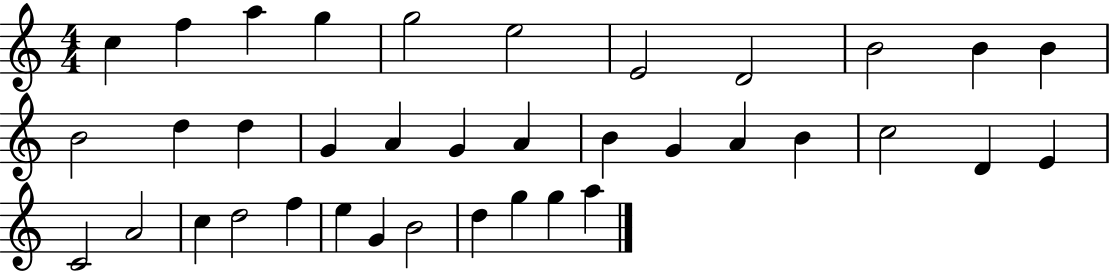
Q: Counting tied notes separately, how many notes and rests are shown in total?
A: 37